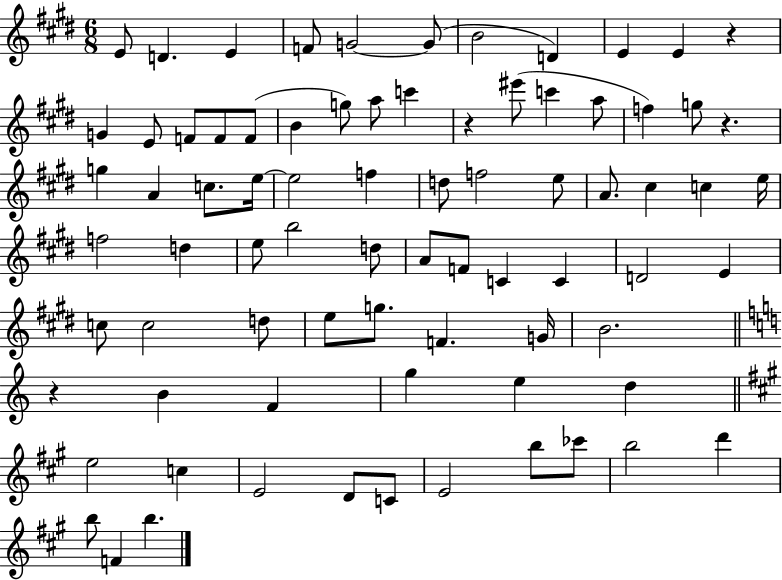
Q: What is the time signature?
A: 6/8